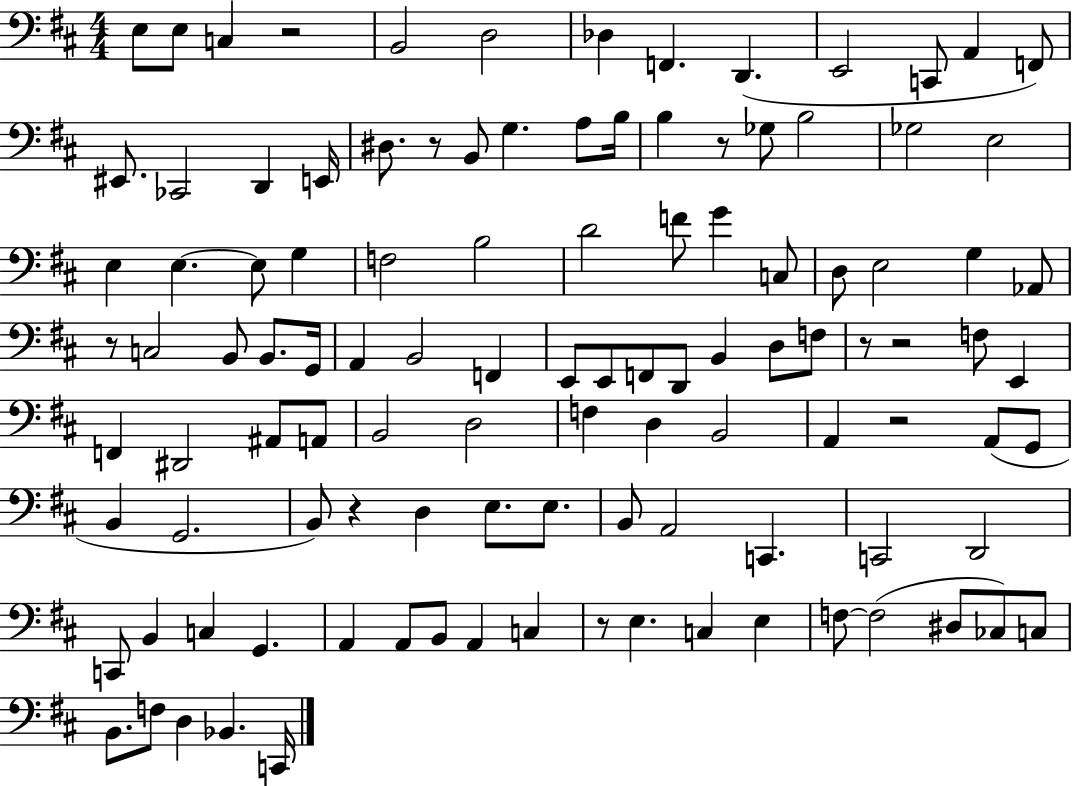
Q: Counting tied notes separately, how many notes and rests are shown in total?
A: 110